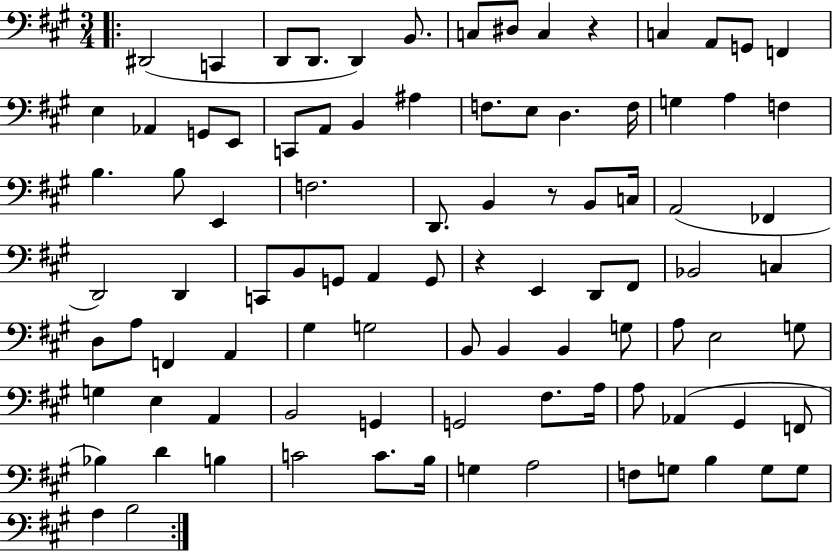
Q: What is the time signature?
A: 3/4